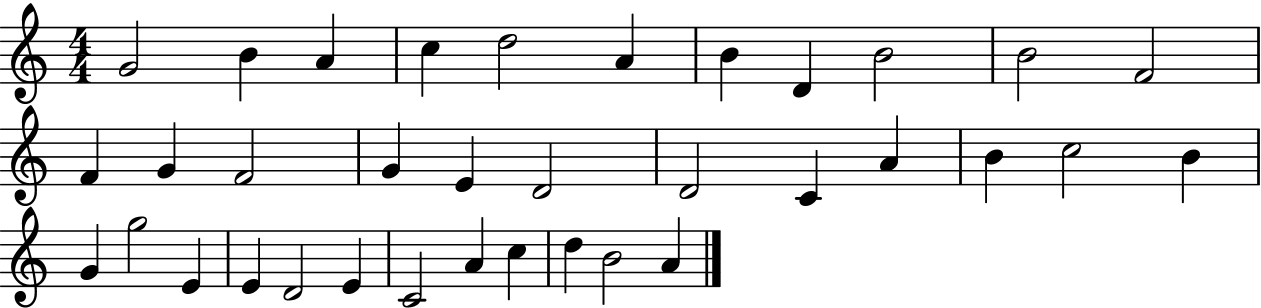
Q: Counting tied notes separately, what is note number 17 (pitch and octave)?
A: D4